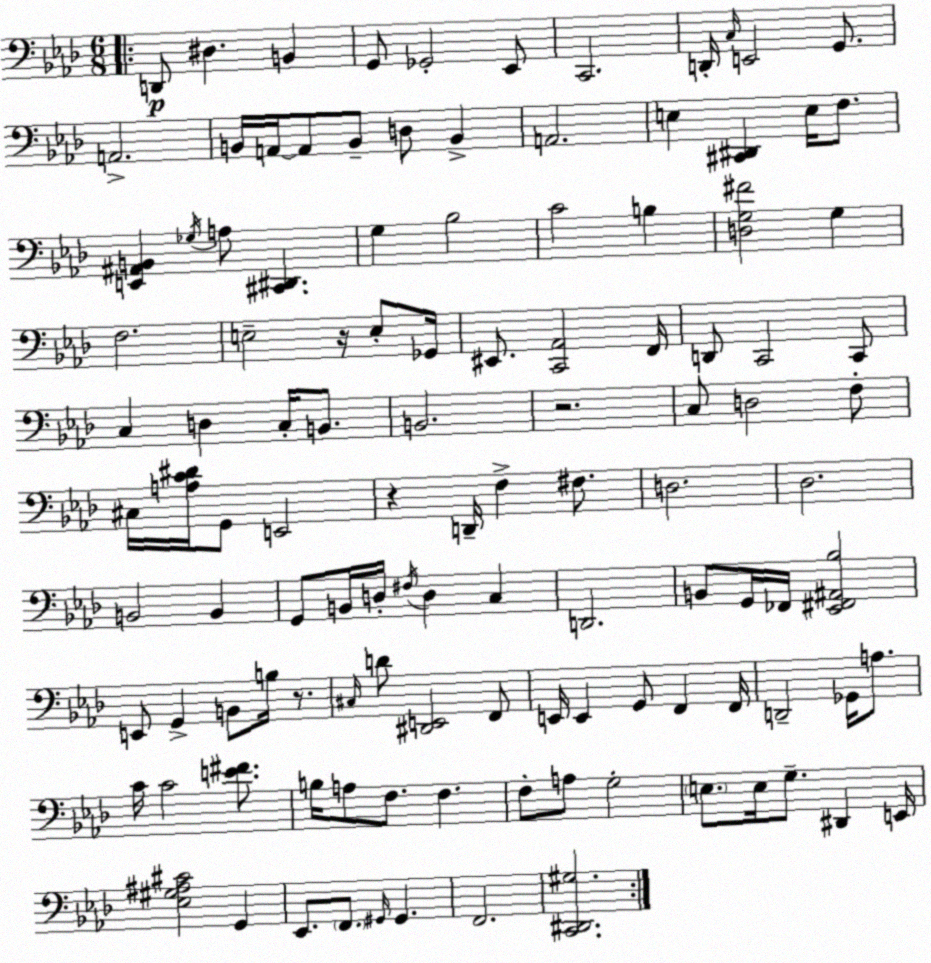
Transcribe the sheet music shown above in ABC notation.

X:1
T:
M:6/8
L:1/8
K:Ab clef=bass
|: !p!=D,, ^D,3 =B,,2 | G,, ._G,,4 E,, | C,,6 | .=D,,/2 {C,/2} =E,,4 G,,3/2 |
!accent!=A,,6 | =B,,/2 =A,,/2- =A,, !tenuto!=B,, =D, !accent!=B,,2 | =A,,6 | =E,2 [^C,,^D,,]2 =E,/2 F,3/2 |
[=E,,^A,,=B,,]2 {/_G,/2} =A, [^C,,^D,,]3 | G,2 B,4 | C4 =B,2 | [=D,G,^F]4 G,2 |
F,6 | !tenuto!=E,4 z/2 .=E, _G,,/2 | ^E,,3/2 [C,,A,,]4 F,,/2 | =D,, C,,4 C,, |
C,2 =D,2 .C,/2 =B,,3/2 | =B,,6 | z6 | C, =D,4 .F, |
^C,/2 [=A,=C^D]/2 G,, =E,,4 | z2 !tenuto!=D,,/2 !accent!F,2 ^F,3/2 | =D,6 | D,6 |
=B,,4 =B,,2 | G,, =B,,/2 .=D,/2 {/^F,/2} =D,2 C,2 | =D,,6 | =B,, G,,/2 _F,,/2 [E,,^F,,^A,,_B,]4 |
=E,, !accent!G,,2 =B,, =B,/2 z3/2 | {^C,/2} =D [^D,,=E,,]4 F,, | =E,,/2 =E,,2 G,, F,,2 F,,/2 | !tenuto!=D,,4 _G,,/2 =A,3/2 |
C/2 C4 [=E^F]3/2 | =B,/2 =A, F,3/2 F,3 | .F, =A, .G,4 | =E,3/2 =E,/2 !tenuto!G,3/2 ^D,,2 =E,,/2 |
[E,^G,^A,^C]4 =G,,2 | E,,3/2 F,,3/2 {^G,,/2} ^G,,3 | F,,6 | [C,,^D,,^G,]6 :|